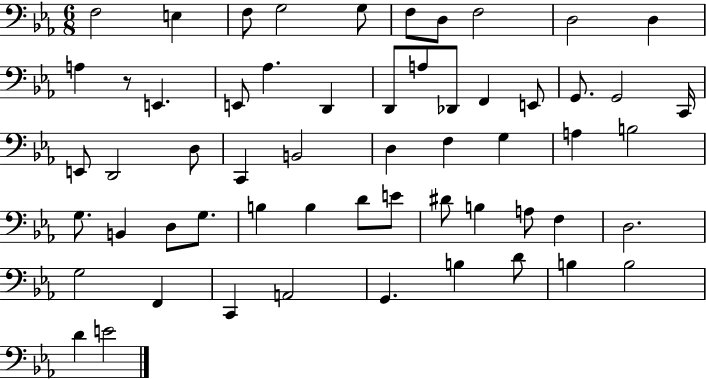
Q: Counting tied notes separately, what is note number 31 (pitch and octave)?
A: G3